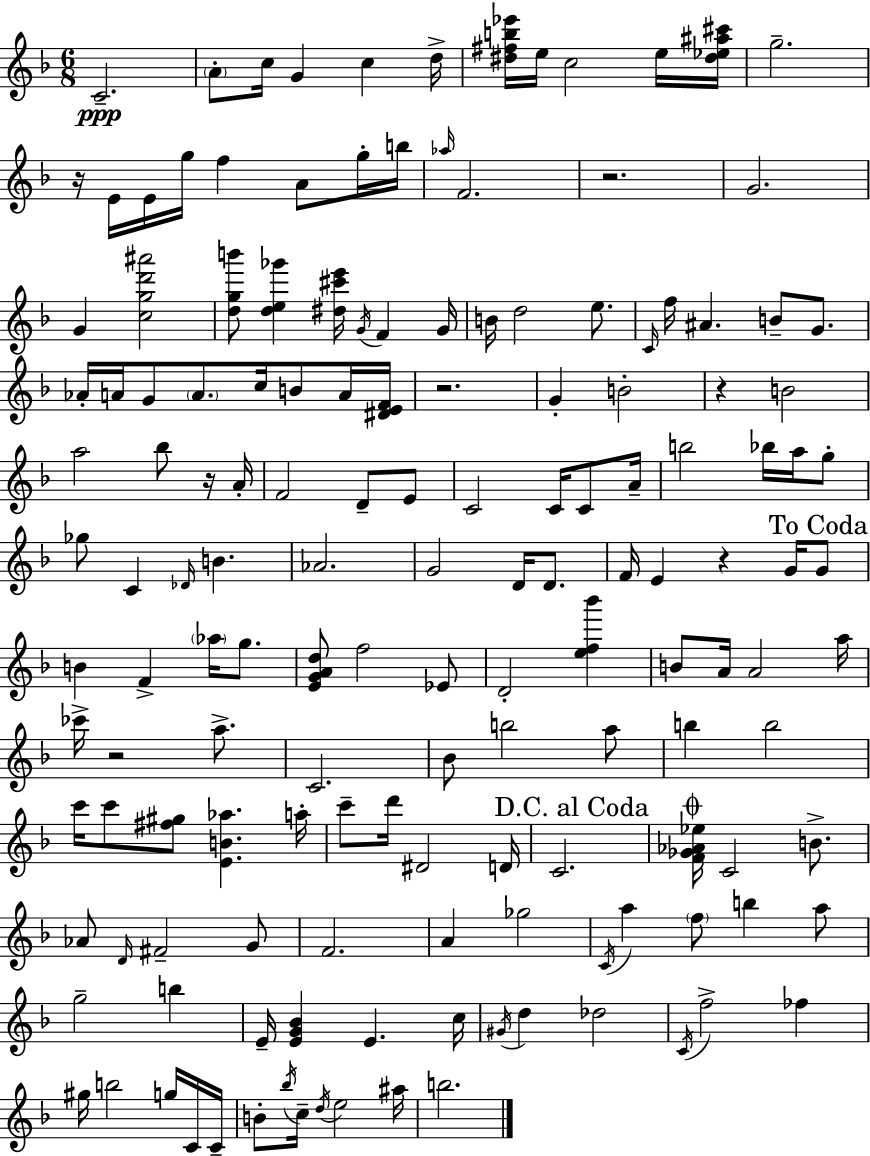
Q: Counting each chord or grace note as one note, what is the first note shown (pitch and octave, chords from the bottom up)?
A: C4